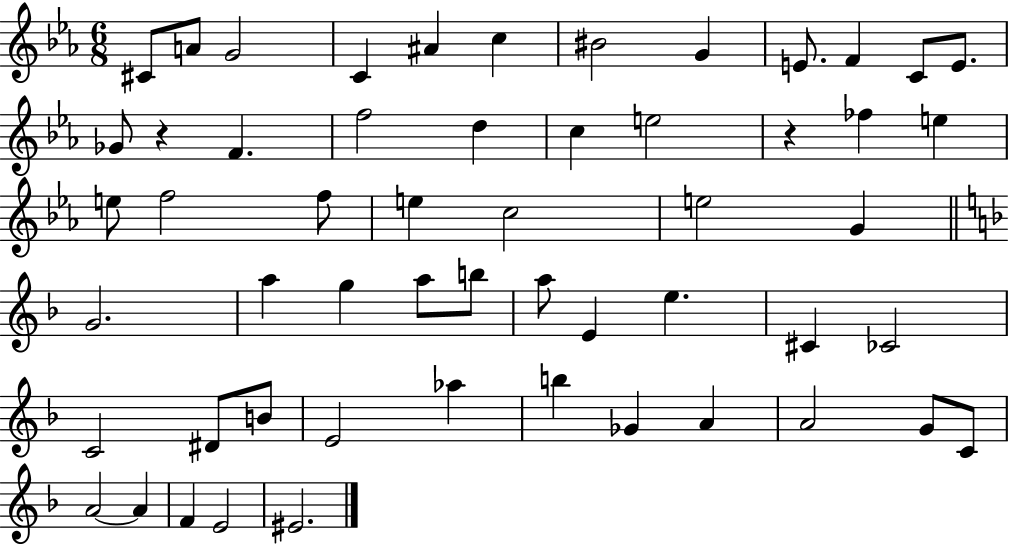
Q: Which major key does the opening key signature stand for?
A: Eb major